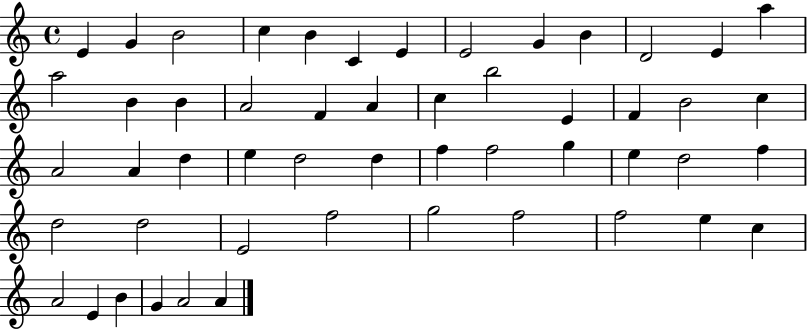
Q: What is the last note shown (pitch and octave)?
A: A4